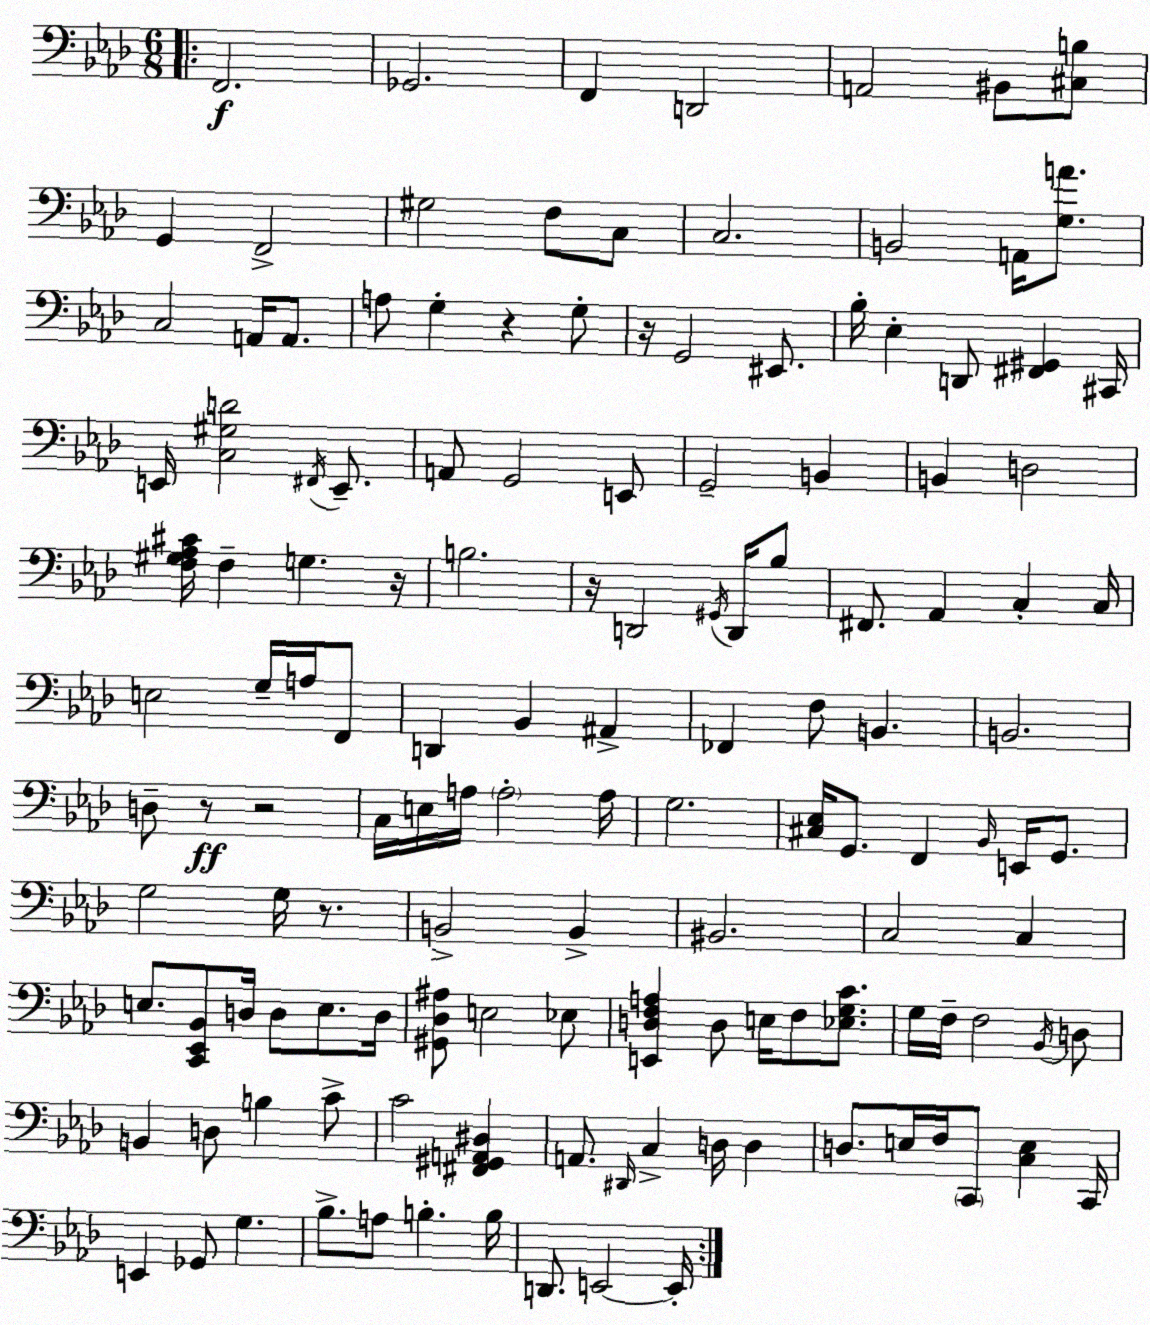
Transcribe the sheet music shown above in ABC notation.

X:1
T:
M:6/8
L:1/8
K:Fm clef=bass
|: !f!F,,6 | _G,,6 | F,,2 =D,,4 | =A,,4 ^B,, [^C,=B,] |
G,,2 !accent!F,,4 | ^G,4 F, C, | C,6 | =B,,4 =A,,/2 [G,=A]3/2 |
C,4 =A,,/2 =A,,3/2 | =A, .G,2 z2 .G, | z/2 G,,4 ^E,,3/2 | .B,/2 .E,2 =D,, [^F,,^G,,]2 ^C,,/2 |
=E,,/2 [C,^G,=D]4 {/^F,,/2} !tenuto!=E,,3/2 | =A,, G,,4 =E,, | !tenuto!G,,4 =B,,2 | =B,,2 =D,4 |
[F,^G,A,^C]/2 !tenuto!F,2 =G,3 z/2 | =B,6 | z/2 =D,,4 {/^G,,/2} =D,,/2 B, | ^F,,3/2 A,,2 .C,2 C,/2 |
=E,4 !tenuto!G,/2 =A,/2 F,, | =D,,2 B,,2 !accent!^A,,2 | _F,,2 =F, =B,,3 | =B,,6 |
!tenuto!=D, !ff!z z4 | C,/2 =E,/2 =A,/2 .=A,4 =A,/2 | G,6 | [^C,E,]/2 G,,3/2 F,,2 {B,,/2} =E,,/2 G,,3/2 |
G,4 G,/2 z3/2 | !accent!=B,,4 !accent!=B,,2 | ^B,,6 | C,4 C,2 |
=E,3/2 [C,,_E,,B,,] =D,/2 =D, =E,3/2 =D,/2 | [^G,,D,^A,] =E,4 _E, | [=E,,=D,F,=A,]2 =D, =E,/2 F, [_E,G,C]3/2 | G,/2 !tenuto!F,/2 F,4 {/B,,/2} =D, |
=B,,2 =D, =B,2 !accent!C | C4 [^F,,^G,,=A,,^D,]2 | =A,,3/2 {^D,,/2} !accent!C,2 =D,/2 =D,2 | =D,3/2 =E,/2 F,/2 C,, [C,=E,]2 C,,/2 |
=E,,2 _G,, =G,3 | !accent!B,3/2 =A, .=B,3 =B,/2 | =D,,3/2 =E,,4- .=E,,/2 :|